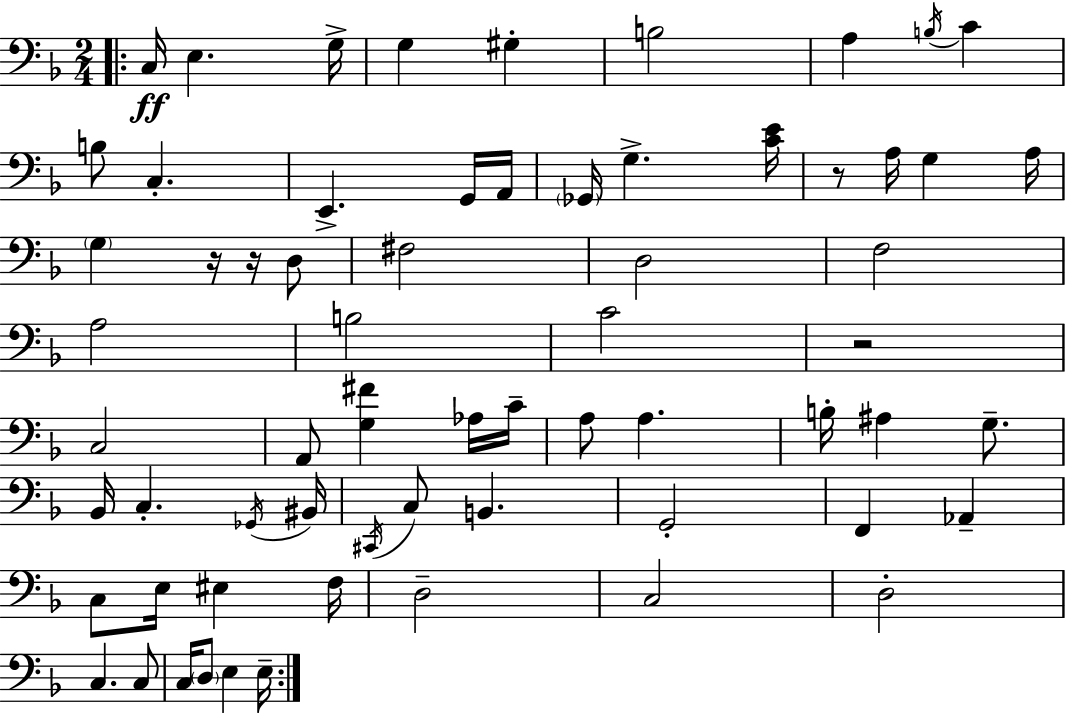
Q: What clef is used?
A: bass